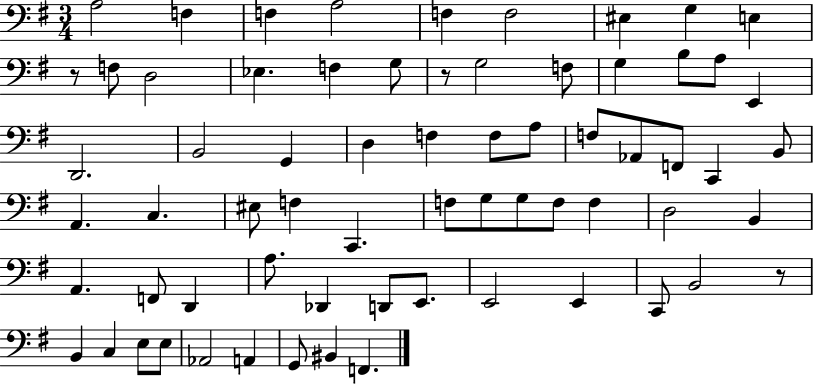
{
  \clef bass
  \numericTimeSignature
  \time 3/4
  \key g \major
  a2 f4 | f4 a2 | f4 f2 | eis4 g4 e4 | \break r8 f8 d2 | ees4. f4 g8 | r8 g2 f8 | g4 b8 a8 e,4 | \break d,2. | b,2 g,4 | d4 f4 f8 a8 | f8 aes,8 f,8 c,4 b,8 | \break a,4. c4. | eis8 f4 c,4. | f8 g8 g8 f8 f4 | d2 b,4 | \break a,4. f,8 d,4 | a8. des,4 d,8 e,8. | e,2 e,4 | c,8 b,2 r8 | \break b,4 c4 e8 e8 | aes,2 a,4 | g,8 bis,4 f,4. | \bar "|."
}